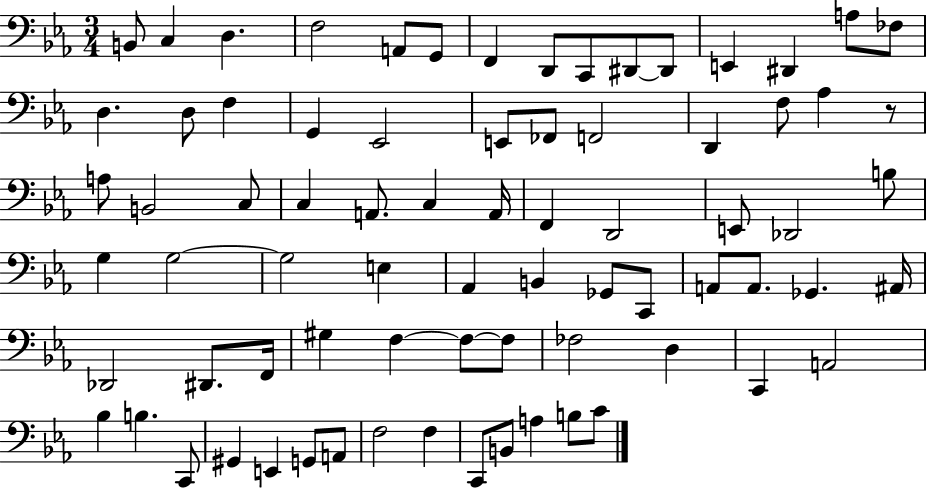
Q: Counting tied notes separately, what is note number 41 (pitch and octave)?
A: G3